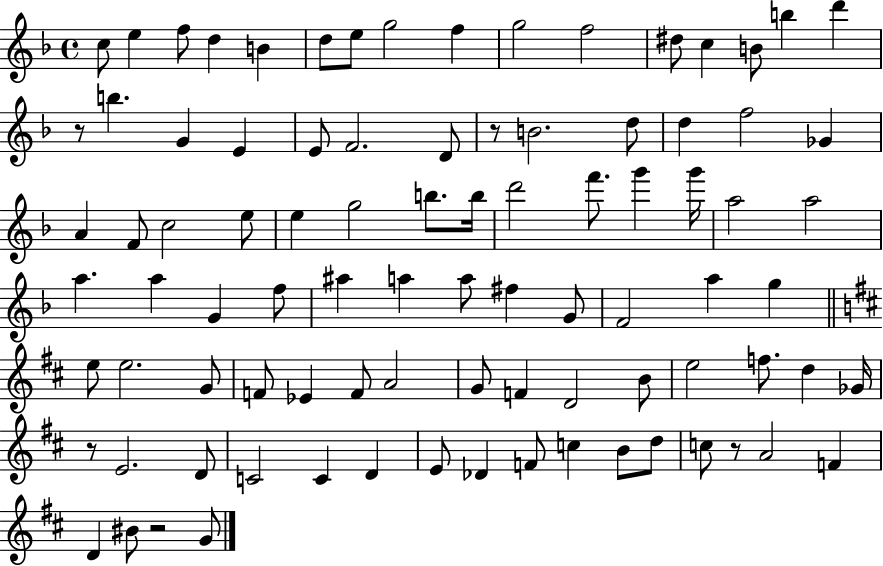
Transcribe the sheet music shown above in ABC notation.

X:1
T:
M:C
L:1/8
K:F
c e2 f d2 =B2 | d e g4 f2 | g4 f4 | ^d c2 =B =b2 =d'2 |
z =b3 G2 E2 | E F6 D | z =B6 d | d2 f4 _G2 |
A2 F c4 e | e2 g4 =b3/2 =b/2 | d'4 f'3/2 g'2 g'/2 | a4 a4 |
a3 a2 G2 f | ^a2 =a2 =a ^f2 G | F4 a2 g2 ||
K:D
e e6 G | =F _E2 =F A4 | G =F2 D4 B | e4 =f3/2 d2 _G/2 |
z E6 D | =C4 =C2 D2 | E _D2 =F =c2 B =d | =c z A4 =F2 |
D2 ^B z4 G |]